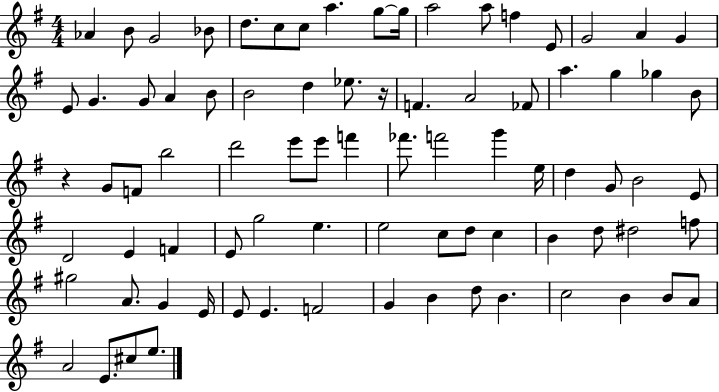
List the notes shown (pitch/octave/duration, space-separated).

Ab4/q B4/e G4/h Bb4/e D5/e. C5/e C5/e A5/q. G5/e G5/s A5/h A5/e F5/q E4/e G4/h A4/q G4/q E4/e G4/q. G4/e A4/q B4/e B4/h D5/q Eb5/e. R/s F4/q. A4/h Fb4/e A5/q. G5/q Gb5/q B4/e R/q G4/e F4/e B5/h D6/h E6/e E6/e F6/q Fb6/e. F6/h G6/q E5/s D5/q G4/e B4/h E4/e D4/h E4/q F4/q E4/e G5/h E5/q. E5/h C5/e D5/e C5/q B4/q D5/e D#5/h F5/e G#5/h A4/e. G4/q E4/s E4/e E4/q. F4/h G4/q B4/q D5/e B4/q. C5/h B4/q B4/e A4/e A4/h E4/e. C#5/e E5/e.